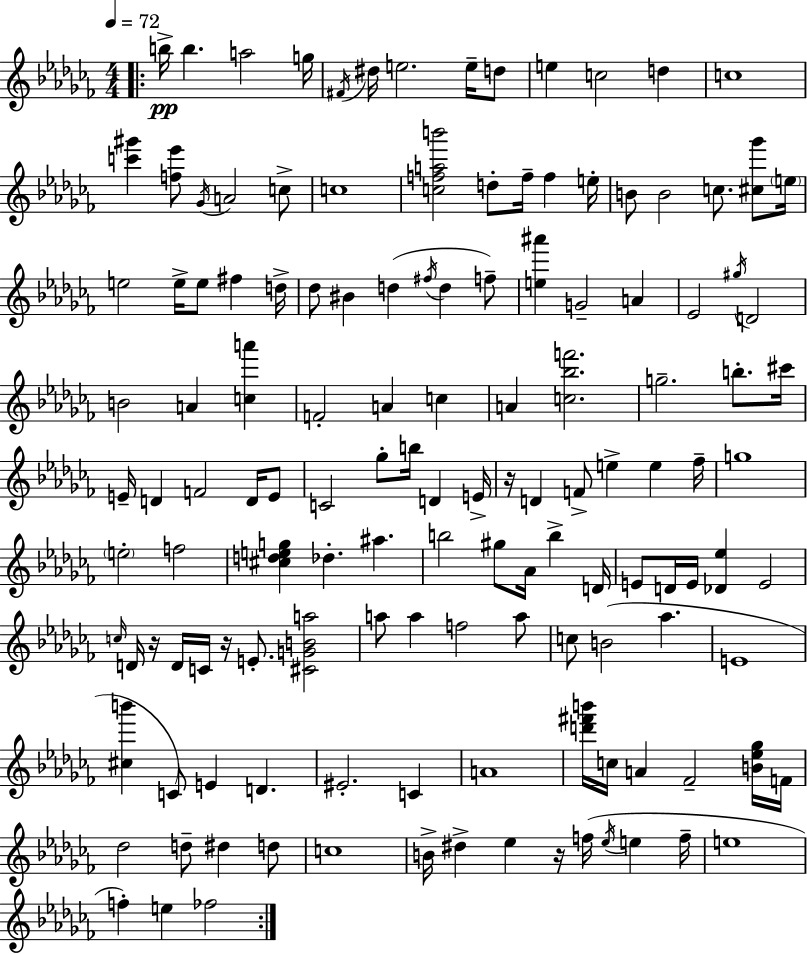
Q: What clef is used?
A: treble